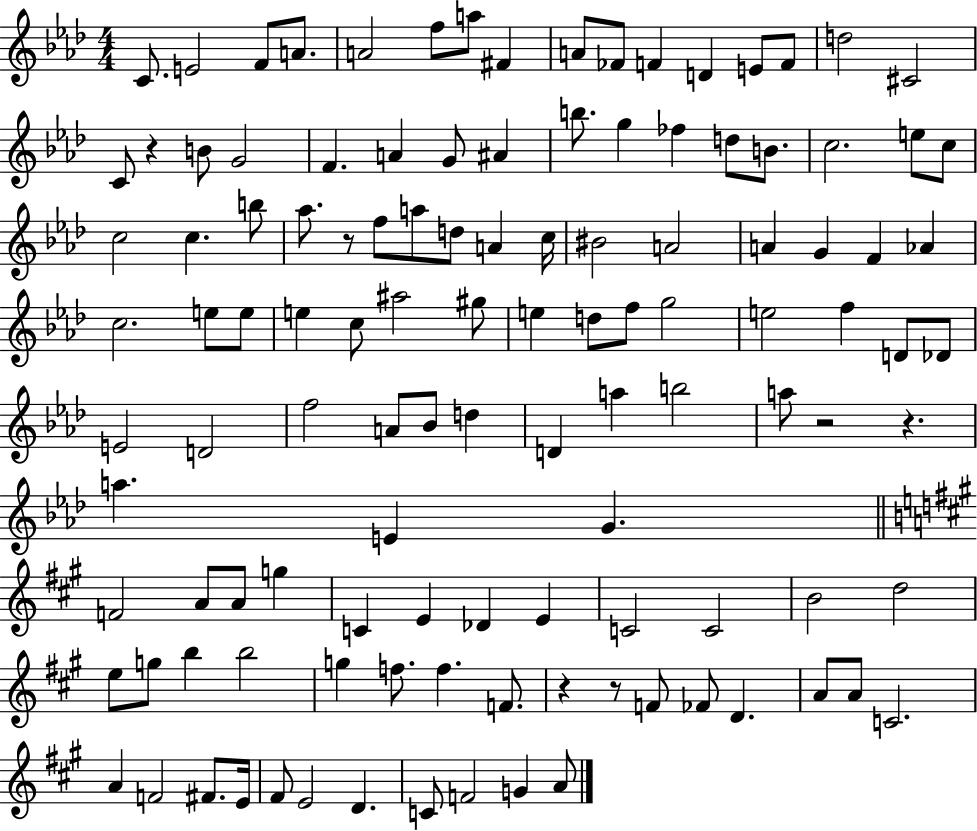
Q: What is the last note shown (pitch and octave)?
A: A4